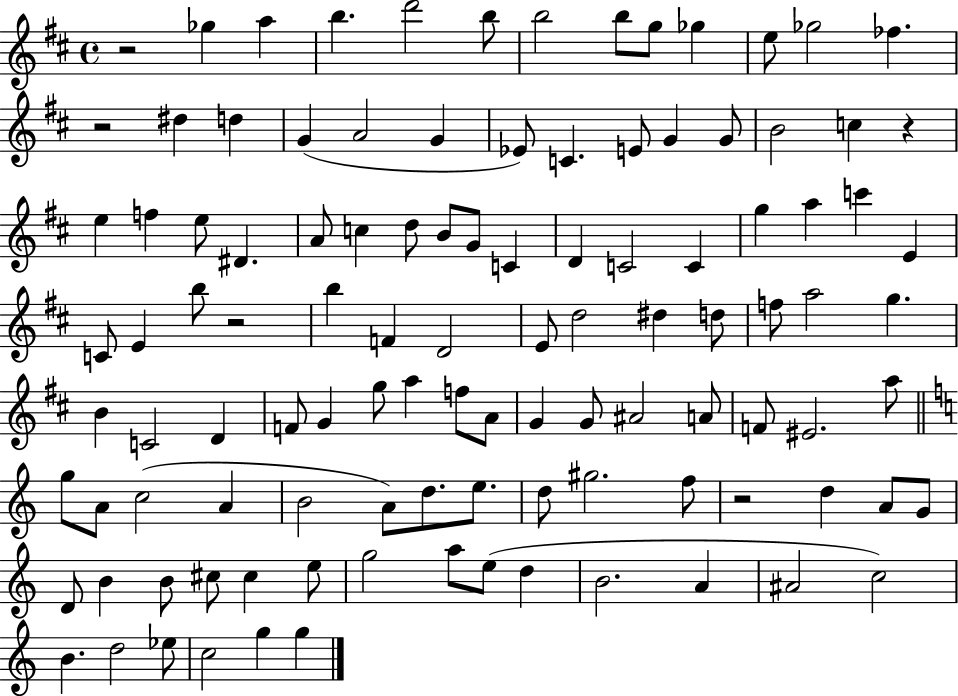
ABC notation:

X:1
T:
M:C
L:1/8
K:D
z4 _g2 a2 | b3 d'4 b | b4 b g _g2 | e _g4 _f3 |
z4 ^d2 =d2 | (G2 A4 G2 | _E) =C3 =E G2 G | B4 =c2 z2 |
e2 =f2 e ^D3 | A =c2 d B G =C2 | D2 =C4 =C2 | g2 a2 =c'2 E2 |
=C E2 b z4 | b2 =F2 D4 | E d4 ^d2 =d | =f a4 g3 |
B2 =C4 D2 | =F G2 g a2 =f A | G2 G ^A4 =A | =F ^E6 a ||
K:C
g A (c4 A2 | B4 A) d3/2 e3/2 | d ^g6 f | z4 d2 A G |
D B2 B ^c ^c2 e | g4 a (e d2 | B6 A2 | ^A4 c4) |
B3 d4 _e | c4 g2 g2 |]